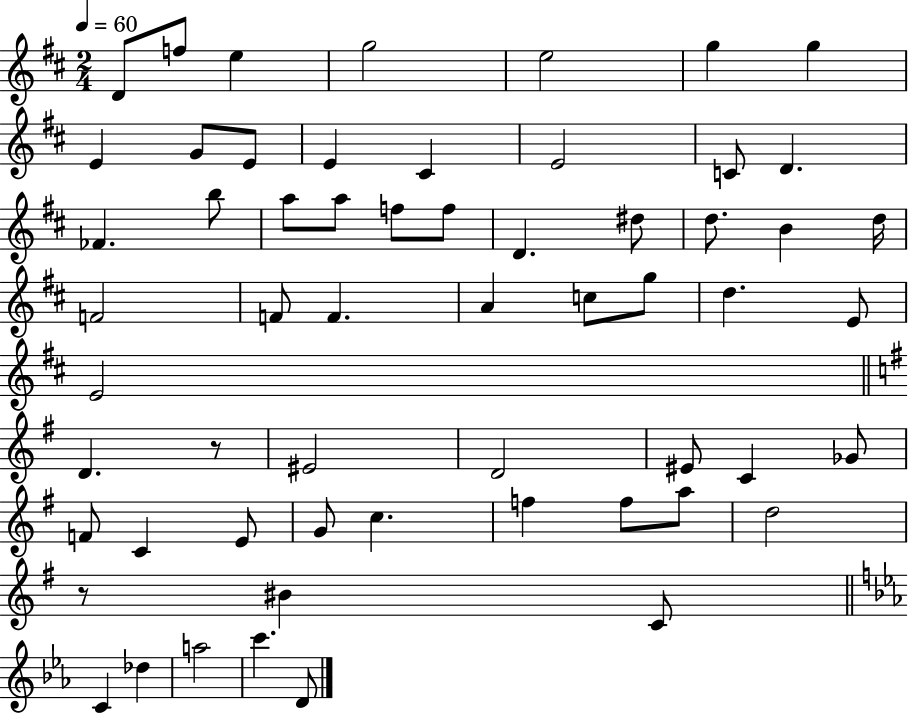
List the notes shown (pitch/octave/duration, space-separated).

D4/e F5/e E5/q G5/h E5/h G5/q G5/q E4/q G4/e E4/e E4/q C#4/q E4/h C4/e D4/q. Fb4/q. B5/e A5/e A5/e F5/e F5/e D4/q. D#5/e D5/e. B4/q D5/s F4/h F4/e F4/q. A4/q C5/e G5/e D5/q. E4/e E4/h D4/q. R/e E#4/h D4/h E#4/e C4/q Gb4/e F4/e C4/q E4/e G4/e C5/q. F5/q F5/e A5/e D5/h R/e B#4/q C4/e C4/q Db5/q A5/h C6/q. D4/e